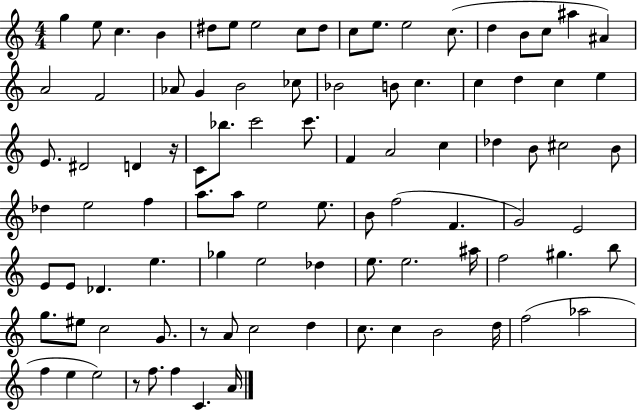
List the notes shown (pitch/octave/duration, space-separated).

G5/q E5/e C5/q. B4/q D#5/e E5/e E5/h C5/e D#5/e C5/e E5/e. E5/h C5/e. D5/q B4/e C5/e A#5/q A#4/q A4/h F4/h Ab4/e G4/q B4/h Cb5/e Bb4/h B4/e C5/q. C5/q D5/q C5/q E5/q E4/e. D#4/h D4/q R/s C4/e Bb5/e. C6/h C6/e. F4/q A4/h C5/q Db5/q B4/e C#5/h B4/e Db5/q E5/h F5/q A5/e. A5/e E5/h E5/e. B4/e F5/h F4/q. G4/h E4/h E4/e E4/e Db4/q. E5/q. Gb5/q E5/h Db5/q E5/e. E5/h. A#5/s F5/h G#5/q. B5/e G5/e. E#5/e C5/h G4/e. R/e A4/e C5/h D5/q C5/e. C5/q B4/h D5/s F5/h Ab5/h F5/q E5/q E5/h R/e F5/e. F5/q C4/q. A4/s